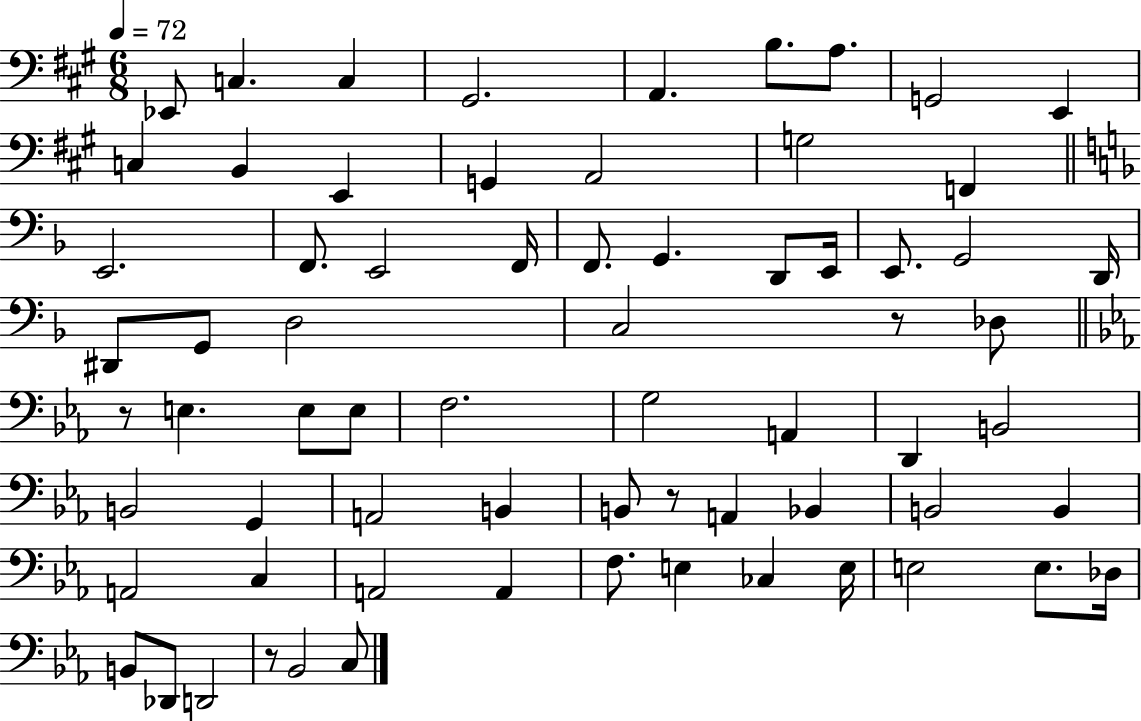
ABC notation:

X:1
T:
M:6/8
L:1/8
Q:1/4=72
K:A clef=bass
_E,, =C,3 =C,2 | G,,6 | A,,3 B,3/2 A,3/2 | =G,,4 E,,2 |
=C,2 B,,2 E,,2 | =G,,2 A,,4 | =G,4 =F,,2 ||
K:F clef=bass
E,,6 | F,,3/2 E,,4 F,,/2 | F,,3/2 G,,3 D,, E,,/2 | E,,3/2 G,,4 D,,/2 |
^D,, G,, =D,4 | C,4 z _D, ||
K:Cm clef=bass
z =E,3 =E, =E, | F,6 | G,4 =A,,2 | D,,2 =B,,4 |
=B,,4 G,,2 | =A,,4 =B,,2 | =B,, z =A,,2 _B,,2 | =B,,4 =B,,2 |
=A,,4 C,2 | =A,,4 =A,,2 | F,3/2 =E,2 _C,2 =E,/2 | =E,4 =E,3/2 _D,/2 |
=B,, _D,, =D,,4 | z B,,4 C, |]